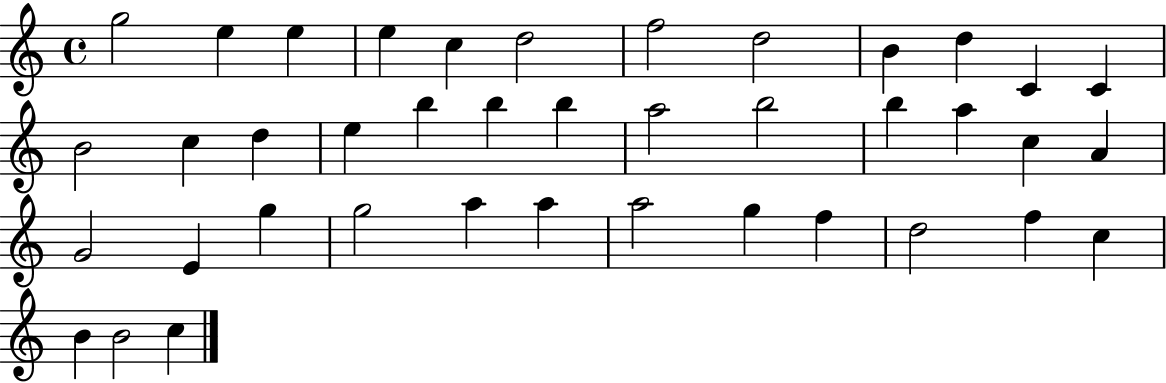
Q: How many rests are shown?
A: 0